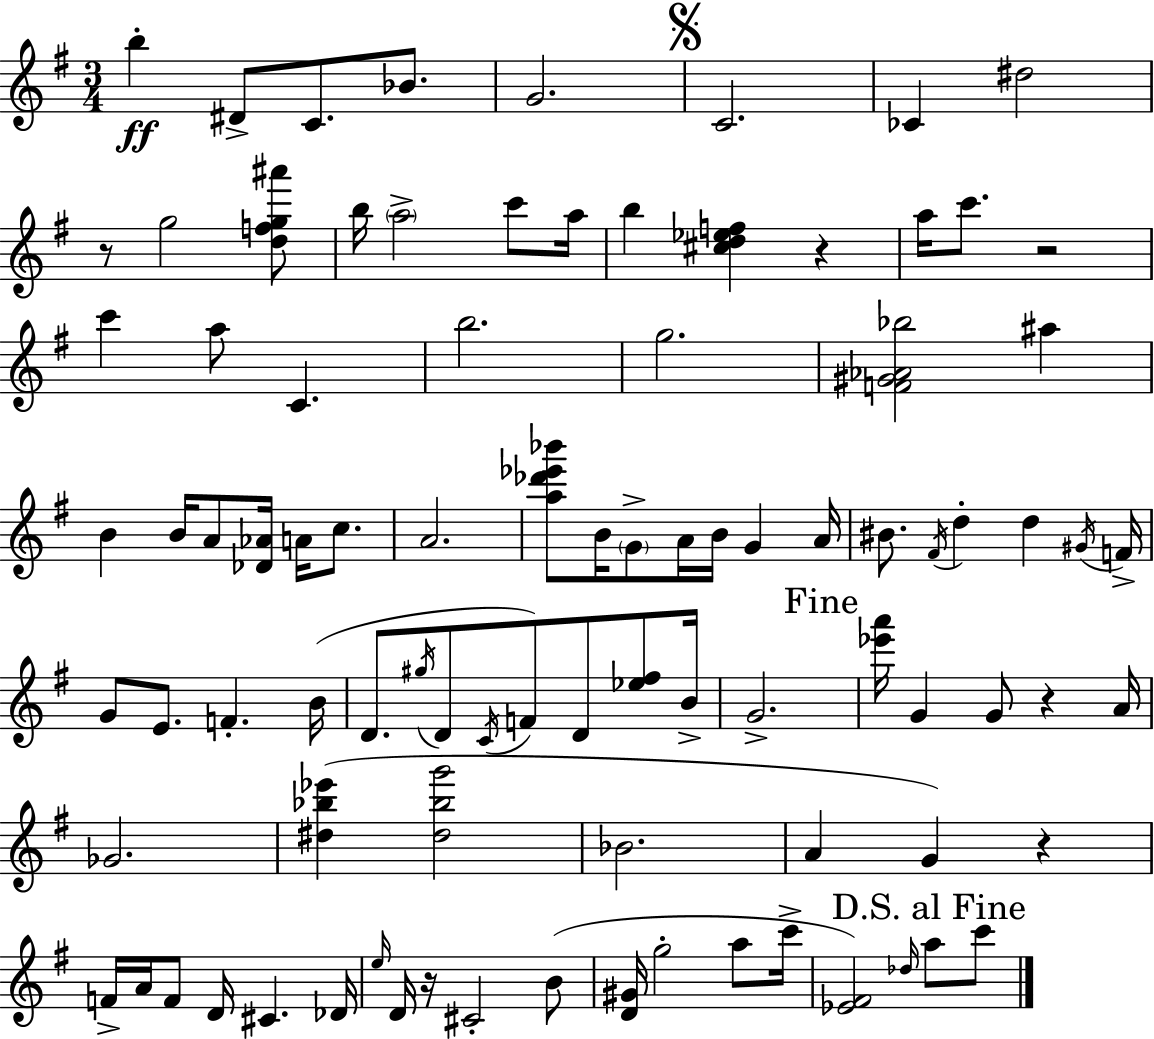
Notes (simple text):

B5/q D#4/e C4/e. Bb4/e. G4/h. C4/h. Cb4/q D#5/h R/e G5/h [D5,F5,G5,A#6]/e B5/s A5/h C6/e A5/s B5/q [C#5,D5,Eb5,F5]/q R/q A5/s C6/e. R/h C6/q A5/e C4/q. B5/h. G5/h. [F4,G#4,Ab4,Bb5]/h A#5/q B4/q B4/s A4/e [Db4,Ab4]/s A4/s C5/e. A4/h. [A5,Db6,Eb6,Bb6]/e B4/s G4/e A4/s B4/s G4/q A4/s B#4/e. {F#4/s} D5/q D5/q {G#4/s} F4/s G4/e E4/e. F4/q. B4/s D4/e. {G#5/s} D4/e {C4/s} F4/e D4/e [Eb5,F#5]/e B4/s G4/h. [Eb6,A6]/s G4/q G4/e R/q A4/s Gb4/h. [D#5,Bb5,Eb6]/q [D#5,Bb5,G6]/h Bb4/h. A4/q G4/q R/q F4/s A4/s F4/e D4/s C#4/q. Db4/s {E5/s} D4/s R/s C#4/h B4/e [D4,G#4]/s G5/h A5/e C6/s [Eb4,F#4]/h {Db5/s} A5/e C6/e